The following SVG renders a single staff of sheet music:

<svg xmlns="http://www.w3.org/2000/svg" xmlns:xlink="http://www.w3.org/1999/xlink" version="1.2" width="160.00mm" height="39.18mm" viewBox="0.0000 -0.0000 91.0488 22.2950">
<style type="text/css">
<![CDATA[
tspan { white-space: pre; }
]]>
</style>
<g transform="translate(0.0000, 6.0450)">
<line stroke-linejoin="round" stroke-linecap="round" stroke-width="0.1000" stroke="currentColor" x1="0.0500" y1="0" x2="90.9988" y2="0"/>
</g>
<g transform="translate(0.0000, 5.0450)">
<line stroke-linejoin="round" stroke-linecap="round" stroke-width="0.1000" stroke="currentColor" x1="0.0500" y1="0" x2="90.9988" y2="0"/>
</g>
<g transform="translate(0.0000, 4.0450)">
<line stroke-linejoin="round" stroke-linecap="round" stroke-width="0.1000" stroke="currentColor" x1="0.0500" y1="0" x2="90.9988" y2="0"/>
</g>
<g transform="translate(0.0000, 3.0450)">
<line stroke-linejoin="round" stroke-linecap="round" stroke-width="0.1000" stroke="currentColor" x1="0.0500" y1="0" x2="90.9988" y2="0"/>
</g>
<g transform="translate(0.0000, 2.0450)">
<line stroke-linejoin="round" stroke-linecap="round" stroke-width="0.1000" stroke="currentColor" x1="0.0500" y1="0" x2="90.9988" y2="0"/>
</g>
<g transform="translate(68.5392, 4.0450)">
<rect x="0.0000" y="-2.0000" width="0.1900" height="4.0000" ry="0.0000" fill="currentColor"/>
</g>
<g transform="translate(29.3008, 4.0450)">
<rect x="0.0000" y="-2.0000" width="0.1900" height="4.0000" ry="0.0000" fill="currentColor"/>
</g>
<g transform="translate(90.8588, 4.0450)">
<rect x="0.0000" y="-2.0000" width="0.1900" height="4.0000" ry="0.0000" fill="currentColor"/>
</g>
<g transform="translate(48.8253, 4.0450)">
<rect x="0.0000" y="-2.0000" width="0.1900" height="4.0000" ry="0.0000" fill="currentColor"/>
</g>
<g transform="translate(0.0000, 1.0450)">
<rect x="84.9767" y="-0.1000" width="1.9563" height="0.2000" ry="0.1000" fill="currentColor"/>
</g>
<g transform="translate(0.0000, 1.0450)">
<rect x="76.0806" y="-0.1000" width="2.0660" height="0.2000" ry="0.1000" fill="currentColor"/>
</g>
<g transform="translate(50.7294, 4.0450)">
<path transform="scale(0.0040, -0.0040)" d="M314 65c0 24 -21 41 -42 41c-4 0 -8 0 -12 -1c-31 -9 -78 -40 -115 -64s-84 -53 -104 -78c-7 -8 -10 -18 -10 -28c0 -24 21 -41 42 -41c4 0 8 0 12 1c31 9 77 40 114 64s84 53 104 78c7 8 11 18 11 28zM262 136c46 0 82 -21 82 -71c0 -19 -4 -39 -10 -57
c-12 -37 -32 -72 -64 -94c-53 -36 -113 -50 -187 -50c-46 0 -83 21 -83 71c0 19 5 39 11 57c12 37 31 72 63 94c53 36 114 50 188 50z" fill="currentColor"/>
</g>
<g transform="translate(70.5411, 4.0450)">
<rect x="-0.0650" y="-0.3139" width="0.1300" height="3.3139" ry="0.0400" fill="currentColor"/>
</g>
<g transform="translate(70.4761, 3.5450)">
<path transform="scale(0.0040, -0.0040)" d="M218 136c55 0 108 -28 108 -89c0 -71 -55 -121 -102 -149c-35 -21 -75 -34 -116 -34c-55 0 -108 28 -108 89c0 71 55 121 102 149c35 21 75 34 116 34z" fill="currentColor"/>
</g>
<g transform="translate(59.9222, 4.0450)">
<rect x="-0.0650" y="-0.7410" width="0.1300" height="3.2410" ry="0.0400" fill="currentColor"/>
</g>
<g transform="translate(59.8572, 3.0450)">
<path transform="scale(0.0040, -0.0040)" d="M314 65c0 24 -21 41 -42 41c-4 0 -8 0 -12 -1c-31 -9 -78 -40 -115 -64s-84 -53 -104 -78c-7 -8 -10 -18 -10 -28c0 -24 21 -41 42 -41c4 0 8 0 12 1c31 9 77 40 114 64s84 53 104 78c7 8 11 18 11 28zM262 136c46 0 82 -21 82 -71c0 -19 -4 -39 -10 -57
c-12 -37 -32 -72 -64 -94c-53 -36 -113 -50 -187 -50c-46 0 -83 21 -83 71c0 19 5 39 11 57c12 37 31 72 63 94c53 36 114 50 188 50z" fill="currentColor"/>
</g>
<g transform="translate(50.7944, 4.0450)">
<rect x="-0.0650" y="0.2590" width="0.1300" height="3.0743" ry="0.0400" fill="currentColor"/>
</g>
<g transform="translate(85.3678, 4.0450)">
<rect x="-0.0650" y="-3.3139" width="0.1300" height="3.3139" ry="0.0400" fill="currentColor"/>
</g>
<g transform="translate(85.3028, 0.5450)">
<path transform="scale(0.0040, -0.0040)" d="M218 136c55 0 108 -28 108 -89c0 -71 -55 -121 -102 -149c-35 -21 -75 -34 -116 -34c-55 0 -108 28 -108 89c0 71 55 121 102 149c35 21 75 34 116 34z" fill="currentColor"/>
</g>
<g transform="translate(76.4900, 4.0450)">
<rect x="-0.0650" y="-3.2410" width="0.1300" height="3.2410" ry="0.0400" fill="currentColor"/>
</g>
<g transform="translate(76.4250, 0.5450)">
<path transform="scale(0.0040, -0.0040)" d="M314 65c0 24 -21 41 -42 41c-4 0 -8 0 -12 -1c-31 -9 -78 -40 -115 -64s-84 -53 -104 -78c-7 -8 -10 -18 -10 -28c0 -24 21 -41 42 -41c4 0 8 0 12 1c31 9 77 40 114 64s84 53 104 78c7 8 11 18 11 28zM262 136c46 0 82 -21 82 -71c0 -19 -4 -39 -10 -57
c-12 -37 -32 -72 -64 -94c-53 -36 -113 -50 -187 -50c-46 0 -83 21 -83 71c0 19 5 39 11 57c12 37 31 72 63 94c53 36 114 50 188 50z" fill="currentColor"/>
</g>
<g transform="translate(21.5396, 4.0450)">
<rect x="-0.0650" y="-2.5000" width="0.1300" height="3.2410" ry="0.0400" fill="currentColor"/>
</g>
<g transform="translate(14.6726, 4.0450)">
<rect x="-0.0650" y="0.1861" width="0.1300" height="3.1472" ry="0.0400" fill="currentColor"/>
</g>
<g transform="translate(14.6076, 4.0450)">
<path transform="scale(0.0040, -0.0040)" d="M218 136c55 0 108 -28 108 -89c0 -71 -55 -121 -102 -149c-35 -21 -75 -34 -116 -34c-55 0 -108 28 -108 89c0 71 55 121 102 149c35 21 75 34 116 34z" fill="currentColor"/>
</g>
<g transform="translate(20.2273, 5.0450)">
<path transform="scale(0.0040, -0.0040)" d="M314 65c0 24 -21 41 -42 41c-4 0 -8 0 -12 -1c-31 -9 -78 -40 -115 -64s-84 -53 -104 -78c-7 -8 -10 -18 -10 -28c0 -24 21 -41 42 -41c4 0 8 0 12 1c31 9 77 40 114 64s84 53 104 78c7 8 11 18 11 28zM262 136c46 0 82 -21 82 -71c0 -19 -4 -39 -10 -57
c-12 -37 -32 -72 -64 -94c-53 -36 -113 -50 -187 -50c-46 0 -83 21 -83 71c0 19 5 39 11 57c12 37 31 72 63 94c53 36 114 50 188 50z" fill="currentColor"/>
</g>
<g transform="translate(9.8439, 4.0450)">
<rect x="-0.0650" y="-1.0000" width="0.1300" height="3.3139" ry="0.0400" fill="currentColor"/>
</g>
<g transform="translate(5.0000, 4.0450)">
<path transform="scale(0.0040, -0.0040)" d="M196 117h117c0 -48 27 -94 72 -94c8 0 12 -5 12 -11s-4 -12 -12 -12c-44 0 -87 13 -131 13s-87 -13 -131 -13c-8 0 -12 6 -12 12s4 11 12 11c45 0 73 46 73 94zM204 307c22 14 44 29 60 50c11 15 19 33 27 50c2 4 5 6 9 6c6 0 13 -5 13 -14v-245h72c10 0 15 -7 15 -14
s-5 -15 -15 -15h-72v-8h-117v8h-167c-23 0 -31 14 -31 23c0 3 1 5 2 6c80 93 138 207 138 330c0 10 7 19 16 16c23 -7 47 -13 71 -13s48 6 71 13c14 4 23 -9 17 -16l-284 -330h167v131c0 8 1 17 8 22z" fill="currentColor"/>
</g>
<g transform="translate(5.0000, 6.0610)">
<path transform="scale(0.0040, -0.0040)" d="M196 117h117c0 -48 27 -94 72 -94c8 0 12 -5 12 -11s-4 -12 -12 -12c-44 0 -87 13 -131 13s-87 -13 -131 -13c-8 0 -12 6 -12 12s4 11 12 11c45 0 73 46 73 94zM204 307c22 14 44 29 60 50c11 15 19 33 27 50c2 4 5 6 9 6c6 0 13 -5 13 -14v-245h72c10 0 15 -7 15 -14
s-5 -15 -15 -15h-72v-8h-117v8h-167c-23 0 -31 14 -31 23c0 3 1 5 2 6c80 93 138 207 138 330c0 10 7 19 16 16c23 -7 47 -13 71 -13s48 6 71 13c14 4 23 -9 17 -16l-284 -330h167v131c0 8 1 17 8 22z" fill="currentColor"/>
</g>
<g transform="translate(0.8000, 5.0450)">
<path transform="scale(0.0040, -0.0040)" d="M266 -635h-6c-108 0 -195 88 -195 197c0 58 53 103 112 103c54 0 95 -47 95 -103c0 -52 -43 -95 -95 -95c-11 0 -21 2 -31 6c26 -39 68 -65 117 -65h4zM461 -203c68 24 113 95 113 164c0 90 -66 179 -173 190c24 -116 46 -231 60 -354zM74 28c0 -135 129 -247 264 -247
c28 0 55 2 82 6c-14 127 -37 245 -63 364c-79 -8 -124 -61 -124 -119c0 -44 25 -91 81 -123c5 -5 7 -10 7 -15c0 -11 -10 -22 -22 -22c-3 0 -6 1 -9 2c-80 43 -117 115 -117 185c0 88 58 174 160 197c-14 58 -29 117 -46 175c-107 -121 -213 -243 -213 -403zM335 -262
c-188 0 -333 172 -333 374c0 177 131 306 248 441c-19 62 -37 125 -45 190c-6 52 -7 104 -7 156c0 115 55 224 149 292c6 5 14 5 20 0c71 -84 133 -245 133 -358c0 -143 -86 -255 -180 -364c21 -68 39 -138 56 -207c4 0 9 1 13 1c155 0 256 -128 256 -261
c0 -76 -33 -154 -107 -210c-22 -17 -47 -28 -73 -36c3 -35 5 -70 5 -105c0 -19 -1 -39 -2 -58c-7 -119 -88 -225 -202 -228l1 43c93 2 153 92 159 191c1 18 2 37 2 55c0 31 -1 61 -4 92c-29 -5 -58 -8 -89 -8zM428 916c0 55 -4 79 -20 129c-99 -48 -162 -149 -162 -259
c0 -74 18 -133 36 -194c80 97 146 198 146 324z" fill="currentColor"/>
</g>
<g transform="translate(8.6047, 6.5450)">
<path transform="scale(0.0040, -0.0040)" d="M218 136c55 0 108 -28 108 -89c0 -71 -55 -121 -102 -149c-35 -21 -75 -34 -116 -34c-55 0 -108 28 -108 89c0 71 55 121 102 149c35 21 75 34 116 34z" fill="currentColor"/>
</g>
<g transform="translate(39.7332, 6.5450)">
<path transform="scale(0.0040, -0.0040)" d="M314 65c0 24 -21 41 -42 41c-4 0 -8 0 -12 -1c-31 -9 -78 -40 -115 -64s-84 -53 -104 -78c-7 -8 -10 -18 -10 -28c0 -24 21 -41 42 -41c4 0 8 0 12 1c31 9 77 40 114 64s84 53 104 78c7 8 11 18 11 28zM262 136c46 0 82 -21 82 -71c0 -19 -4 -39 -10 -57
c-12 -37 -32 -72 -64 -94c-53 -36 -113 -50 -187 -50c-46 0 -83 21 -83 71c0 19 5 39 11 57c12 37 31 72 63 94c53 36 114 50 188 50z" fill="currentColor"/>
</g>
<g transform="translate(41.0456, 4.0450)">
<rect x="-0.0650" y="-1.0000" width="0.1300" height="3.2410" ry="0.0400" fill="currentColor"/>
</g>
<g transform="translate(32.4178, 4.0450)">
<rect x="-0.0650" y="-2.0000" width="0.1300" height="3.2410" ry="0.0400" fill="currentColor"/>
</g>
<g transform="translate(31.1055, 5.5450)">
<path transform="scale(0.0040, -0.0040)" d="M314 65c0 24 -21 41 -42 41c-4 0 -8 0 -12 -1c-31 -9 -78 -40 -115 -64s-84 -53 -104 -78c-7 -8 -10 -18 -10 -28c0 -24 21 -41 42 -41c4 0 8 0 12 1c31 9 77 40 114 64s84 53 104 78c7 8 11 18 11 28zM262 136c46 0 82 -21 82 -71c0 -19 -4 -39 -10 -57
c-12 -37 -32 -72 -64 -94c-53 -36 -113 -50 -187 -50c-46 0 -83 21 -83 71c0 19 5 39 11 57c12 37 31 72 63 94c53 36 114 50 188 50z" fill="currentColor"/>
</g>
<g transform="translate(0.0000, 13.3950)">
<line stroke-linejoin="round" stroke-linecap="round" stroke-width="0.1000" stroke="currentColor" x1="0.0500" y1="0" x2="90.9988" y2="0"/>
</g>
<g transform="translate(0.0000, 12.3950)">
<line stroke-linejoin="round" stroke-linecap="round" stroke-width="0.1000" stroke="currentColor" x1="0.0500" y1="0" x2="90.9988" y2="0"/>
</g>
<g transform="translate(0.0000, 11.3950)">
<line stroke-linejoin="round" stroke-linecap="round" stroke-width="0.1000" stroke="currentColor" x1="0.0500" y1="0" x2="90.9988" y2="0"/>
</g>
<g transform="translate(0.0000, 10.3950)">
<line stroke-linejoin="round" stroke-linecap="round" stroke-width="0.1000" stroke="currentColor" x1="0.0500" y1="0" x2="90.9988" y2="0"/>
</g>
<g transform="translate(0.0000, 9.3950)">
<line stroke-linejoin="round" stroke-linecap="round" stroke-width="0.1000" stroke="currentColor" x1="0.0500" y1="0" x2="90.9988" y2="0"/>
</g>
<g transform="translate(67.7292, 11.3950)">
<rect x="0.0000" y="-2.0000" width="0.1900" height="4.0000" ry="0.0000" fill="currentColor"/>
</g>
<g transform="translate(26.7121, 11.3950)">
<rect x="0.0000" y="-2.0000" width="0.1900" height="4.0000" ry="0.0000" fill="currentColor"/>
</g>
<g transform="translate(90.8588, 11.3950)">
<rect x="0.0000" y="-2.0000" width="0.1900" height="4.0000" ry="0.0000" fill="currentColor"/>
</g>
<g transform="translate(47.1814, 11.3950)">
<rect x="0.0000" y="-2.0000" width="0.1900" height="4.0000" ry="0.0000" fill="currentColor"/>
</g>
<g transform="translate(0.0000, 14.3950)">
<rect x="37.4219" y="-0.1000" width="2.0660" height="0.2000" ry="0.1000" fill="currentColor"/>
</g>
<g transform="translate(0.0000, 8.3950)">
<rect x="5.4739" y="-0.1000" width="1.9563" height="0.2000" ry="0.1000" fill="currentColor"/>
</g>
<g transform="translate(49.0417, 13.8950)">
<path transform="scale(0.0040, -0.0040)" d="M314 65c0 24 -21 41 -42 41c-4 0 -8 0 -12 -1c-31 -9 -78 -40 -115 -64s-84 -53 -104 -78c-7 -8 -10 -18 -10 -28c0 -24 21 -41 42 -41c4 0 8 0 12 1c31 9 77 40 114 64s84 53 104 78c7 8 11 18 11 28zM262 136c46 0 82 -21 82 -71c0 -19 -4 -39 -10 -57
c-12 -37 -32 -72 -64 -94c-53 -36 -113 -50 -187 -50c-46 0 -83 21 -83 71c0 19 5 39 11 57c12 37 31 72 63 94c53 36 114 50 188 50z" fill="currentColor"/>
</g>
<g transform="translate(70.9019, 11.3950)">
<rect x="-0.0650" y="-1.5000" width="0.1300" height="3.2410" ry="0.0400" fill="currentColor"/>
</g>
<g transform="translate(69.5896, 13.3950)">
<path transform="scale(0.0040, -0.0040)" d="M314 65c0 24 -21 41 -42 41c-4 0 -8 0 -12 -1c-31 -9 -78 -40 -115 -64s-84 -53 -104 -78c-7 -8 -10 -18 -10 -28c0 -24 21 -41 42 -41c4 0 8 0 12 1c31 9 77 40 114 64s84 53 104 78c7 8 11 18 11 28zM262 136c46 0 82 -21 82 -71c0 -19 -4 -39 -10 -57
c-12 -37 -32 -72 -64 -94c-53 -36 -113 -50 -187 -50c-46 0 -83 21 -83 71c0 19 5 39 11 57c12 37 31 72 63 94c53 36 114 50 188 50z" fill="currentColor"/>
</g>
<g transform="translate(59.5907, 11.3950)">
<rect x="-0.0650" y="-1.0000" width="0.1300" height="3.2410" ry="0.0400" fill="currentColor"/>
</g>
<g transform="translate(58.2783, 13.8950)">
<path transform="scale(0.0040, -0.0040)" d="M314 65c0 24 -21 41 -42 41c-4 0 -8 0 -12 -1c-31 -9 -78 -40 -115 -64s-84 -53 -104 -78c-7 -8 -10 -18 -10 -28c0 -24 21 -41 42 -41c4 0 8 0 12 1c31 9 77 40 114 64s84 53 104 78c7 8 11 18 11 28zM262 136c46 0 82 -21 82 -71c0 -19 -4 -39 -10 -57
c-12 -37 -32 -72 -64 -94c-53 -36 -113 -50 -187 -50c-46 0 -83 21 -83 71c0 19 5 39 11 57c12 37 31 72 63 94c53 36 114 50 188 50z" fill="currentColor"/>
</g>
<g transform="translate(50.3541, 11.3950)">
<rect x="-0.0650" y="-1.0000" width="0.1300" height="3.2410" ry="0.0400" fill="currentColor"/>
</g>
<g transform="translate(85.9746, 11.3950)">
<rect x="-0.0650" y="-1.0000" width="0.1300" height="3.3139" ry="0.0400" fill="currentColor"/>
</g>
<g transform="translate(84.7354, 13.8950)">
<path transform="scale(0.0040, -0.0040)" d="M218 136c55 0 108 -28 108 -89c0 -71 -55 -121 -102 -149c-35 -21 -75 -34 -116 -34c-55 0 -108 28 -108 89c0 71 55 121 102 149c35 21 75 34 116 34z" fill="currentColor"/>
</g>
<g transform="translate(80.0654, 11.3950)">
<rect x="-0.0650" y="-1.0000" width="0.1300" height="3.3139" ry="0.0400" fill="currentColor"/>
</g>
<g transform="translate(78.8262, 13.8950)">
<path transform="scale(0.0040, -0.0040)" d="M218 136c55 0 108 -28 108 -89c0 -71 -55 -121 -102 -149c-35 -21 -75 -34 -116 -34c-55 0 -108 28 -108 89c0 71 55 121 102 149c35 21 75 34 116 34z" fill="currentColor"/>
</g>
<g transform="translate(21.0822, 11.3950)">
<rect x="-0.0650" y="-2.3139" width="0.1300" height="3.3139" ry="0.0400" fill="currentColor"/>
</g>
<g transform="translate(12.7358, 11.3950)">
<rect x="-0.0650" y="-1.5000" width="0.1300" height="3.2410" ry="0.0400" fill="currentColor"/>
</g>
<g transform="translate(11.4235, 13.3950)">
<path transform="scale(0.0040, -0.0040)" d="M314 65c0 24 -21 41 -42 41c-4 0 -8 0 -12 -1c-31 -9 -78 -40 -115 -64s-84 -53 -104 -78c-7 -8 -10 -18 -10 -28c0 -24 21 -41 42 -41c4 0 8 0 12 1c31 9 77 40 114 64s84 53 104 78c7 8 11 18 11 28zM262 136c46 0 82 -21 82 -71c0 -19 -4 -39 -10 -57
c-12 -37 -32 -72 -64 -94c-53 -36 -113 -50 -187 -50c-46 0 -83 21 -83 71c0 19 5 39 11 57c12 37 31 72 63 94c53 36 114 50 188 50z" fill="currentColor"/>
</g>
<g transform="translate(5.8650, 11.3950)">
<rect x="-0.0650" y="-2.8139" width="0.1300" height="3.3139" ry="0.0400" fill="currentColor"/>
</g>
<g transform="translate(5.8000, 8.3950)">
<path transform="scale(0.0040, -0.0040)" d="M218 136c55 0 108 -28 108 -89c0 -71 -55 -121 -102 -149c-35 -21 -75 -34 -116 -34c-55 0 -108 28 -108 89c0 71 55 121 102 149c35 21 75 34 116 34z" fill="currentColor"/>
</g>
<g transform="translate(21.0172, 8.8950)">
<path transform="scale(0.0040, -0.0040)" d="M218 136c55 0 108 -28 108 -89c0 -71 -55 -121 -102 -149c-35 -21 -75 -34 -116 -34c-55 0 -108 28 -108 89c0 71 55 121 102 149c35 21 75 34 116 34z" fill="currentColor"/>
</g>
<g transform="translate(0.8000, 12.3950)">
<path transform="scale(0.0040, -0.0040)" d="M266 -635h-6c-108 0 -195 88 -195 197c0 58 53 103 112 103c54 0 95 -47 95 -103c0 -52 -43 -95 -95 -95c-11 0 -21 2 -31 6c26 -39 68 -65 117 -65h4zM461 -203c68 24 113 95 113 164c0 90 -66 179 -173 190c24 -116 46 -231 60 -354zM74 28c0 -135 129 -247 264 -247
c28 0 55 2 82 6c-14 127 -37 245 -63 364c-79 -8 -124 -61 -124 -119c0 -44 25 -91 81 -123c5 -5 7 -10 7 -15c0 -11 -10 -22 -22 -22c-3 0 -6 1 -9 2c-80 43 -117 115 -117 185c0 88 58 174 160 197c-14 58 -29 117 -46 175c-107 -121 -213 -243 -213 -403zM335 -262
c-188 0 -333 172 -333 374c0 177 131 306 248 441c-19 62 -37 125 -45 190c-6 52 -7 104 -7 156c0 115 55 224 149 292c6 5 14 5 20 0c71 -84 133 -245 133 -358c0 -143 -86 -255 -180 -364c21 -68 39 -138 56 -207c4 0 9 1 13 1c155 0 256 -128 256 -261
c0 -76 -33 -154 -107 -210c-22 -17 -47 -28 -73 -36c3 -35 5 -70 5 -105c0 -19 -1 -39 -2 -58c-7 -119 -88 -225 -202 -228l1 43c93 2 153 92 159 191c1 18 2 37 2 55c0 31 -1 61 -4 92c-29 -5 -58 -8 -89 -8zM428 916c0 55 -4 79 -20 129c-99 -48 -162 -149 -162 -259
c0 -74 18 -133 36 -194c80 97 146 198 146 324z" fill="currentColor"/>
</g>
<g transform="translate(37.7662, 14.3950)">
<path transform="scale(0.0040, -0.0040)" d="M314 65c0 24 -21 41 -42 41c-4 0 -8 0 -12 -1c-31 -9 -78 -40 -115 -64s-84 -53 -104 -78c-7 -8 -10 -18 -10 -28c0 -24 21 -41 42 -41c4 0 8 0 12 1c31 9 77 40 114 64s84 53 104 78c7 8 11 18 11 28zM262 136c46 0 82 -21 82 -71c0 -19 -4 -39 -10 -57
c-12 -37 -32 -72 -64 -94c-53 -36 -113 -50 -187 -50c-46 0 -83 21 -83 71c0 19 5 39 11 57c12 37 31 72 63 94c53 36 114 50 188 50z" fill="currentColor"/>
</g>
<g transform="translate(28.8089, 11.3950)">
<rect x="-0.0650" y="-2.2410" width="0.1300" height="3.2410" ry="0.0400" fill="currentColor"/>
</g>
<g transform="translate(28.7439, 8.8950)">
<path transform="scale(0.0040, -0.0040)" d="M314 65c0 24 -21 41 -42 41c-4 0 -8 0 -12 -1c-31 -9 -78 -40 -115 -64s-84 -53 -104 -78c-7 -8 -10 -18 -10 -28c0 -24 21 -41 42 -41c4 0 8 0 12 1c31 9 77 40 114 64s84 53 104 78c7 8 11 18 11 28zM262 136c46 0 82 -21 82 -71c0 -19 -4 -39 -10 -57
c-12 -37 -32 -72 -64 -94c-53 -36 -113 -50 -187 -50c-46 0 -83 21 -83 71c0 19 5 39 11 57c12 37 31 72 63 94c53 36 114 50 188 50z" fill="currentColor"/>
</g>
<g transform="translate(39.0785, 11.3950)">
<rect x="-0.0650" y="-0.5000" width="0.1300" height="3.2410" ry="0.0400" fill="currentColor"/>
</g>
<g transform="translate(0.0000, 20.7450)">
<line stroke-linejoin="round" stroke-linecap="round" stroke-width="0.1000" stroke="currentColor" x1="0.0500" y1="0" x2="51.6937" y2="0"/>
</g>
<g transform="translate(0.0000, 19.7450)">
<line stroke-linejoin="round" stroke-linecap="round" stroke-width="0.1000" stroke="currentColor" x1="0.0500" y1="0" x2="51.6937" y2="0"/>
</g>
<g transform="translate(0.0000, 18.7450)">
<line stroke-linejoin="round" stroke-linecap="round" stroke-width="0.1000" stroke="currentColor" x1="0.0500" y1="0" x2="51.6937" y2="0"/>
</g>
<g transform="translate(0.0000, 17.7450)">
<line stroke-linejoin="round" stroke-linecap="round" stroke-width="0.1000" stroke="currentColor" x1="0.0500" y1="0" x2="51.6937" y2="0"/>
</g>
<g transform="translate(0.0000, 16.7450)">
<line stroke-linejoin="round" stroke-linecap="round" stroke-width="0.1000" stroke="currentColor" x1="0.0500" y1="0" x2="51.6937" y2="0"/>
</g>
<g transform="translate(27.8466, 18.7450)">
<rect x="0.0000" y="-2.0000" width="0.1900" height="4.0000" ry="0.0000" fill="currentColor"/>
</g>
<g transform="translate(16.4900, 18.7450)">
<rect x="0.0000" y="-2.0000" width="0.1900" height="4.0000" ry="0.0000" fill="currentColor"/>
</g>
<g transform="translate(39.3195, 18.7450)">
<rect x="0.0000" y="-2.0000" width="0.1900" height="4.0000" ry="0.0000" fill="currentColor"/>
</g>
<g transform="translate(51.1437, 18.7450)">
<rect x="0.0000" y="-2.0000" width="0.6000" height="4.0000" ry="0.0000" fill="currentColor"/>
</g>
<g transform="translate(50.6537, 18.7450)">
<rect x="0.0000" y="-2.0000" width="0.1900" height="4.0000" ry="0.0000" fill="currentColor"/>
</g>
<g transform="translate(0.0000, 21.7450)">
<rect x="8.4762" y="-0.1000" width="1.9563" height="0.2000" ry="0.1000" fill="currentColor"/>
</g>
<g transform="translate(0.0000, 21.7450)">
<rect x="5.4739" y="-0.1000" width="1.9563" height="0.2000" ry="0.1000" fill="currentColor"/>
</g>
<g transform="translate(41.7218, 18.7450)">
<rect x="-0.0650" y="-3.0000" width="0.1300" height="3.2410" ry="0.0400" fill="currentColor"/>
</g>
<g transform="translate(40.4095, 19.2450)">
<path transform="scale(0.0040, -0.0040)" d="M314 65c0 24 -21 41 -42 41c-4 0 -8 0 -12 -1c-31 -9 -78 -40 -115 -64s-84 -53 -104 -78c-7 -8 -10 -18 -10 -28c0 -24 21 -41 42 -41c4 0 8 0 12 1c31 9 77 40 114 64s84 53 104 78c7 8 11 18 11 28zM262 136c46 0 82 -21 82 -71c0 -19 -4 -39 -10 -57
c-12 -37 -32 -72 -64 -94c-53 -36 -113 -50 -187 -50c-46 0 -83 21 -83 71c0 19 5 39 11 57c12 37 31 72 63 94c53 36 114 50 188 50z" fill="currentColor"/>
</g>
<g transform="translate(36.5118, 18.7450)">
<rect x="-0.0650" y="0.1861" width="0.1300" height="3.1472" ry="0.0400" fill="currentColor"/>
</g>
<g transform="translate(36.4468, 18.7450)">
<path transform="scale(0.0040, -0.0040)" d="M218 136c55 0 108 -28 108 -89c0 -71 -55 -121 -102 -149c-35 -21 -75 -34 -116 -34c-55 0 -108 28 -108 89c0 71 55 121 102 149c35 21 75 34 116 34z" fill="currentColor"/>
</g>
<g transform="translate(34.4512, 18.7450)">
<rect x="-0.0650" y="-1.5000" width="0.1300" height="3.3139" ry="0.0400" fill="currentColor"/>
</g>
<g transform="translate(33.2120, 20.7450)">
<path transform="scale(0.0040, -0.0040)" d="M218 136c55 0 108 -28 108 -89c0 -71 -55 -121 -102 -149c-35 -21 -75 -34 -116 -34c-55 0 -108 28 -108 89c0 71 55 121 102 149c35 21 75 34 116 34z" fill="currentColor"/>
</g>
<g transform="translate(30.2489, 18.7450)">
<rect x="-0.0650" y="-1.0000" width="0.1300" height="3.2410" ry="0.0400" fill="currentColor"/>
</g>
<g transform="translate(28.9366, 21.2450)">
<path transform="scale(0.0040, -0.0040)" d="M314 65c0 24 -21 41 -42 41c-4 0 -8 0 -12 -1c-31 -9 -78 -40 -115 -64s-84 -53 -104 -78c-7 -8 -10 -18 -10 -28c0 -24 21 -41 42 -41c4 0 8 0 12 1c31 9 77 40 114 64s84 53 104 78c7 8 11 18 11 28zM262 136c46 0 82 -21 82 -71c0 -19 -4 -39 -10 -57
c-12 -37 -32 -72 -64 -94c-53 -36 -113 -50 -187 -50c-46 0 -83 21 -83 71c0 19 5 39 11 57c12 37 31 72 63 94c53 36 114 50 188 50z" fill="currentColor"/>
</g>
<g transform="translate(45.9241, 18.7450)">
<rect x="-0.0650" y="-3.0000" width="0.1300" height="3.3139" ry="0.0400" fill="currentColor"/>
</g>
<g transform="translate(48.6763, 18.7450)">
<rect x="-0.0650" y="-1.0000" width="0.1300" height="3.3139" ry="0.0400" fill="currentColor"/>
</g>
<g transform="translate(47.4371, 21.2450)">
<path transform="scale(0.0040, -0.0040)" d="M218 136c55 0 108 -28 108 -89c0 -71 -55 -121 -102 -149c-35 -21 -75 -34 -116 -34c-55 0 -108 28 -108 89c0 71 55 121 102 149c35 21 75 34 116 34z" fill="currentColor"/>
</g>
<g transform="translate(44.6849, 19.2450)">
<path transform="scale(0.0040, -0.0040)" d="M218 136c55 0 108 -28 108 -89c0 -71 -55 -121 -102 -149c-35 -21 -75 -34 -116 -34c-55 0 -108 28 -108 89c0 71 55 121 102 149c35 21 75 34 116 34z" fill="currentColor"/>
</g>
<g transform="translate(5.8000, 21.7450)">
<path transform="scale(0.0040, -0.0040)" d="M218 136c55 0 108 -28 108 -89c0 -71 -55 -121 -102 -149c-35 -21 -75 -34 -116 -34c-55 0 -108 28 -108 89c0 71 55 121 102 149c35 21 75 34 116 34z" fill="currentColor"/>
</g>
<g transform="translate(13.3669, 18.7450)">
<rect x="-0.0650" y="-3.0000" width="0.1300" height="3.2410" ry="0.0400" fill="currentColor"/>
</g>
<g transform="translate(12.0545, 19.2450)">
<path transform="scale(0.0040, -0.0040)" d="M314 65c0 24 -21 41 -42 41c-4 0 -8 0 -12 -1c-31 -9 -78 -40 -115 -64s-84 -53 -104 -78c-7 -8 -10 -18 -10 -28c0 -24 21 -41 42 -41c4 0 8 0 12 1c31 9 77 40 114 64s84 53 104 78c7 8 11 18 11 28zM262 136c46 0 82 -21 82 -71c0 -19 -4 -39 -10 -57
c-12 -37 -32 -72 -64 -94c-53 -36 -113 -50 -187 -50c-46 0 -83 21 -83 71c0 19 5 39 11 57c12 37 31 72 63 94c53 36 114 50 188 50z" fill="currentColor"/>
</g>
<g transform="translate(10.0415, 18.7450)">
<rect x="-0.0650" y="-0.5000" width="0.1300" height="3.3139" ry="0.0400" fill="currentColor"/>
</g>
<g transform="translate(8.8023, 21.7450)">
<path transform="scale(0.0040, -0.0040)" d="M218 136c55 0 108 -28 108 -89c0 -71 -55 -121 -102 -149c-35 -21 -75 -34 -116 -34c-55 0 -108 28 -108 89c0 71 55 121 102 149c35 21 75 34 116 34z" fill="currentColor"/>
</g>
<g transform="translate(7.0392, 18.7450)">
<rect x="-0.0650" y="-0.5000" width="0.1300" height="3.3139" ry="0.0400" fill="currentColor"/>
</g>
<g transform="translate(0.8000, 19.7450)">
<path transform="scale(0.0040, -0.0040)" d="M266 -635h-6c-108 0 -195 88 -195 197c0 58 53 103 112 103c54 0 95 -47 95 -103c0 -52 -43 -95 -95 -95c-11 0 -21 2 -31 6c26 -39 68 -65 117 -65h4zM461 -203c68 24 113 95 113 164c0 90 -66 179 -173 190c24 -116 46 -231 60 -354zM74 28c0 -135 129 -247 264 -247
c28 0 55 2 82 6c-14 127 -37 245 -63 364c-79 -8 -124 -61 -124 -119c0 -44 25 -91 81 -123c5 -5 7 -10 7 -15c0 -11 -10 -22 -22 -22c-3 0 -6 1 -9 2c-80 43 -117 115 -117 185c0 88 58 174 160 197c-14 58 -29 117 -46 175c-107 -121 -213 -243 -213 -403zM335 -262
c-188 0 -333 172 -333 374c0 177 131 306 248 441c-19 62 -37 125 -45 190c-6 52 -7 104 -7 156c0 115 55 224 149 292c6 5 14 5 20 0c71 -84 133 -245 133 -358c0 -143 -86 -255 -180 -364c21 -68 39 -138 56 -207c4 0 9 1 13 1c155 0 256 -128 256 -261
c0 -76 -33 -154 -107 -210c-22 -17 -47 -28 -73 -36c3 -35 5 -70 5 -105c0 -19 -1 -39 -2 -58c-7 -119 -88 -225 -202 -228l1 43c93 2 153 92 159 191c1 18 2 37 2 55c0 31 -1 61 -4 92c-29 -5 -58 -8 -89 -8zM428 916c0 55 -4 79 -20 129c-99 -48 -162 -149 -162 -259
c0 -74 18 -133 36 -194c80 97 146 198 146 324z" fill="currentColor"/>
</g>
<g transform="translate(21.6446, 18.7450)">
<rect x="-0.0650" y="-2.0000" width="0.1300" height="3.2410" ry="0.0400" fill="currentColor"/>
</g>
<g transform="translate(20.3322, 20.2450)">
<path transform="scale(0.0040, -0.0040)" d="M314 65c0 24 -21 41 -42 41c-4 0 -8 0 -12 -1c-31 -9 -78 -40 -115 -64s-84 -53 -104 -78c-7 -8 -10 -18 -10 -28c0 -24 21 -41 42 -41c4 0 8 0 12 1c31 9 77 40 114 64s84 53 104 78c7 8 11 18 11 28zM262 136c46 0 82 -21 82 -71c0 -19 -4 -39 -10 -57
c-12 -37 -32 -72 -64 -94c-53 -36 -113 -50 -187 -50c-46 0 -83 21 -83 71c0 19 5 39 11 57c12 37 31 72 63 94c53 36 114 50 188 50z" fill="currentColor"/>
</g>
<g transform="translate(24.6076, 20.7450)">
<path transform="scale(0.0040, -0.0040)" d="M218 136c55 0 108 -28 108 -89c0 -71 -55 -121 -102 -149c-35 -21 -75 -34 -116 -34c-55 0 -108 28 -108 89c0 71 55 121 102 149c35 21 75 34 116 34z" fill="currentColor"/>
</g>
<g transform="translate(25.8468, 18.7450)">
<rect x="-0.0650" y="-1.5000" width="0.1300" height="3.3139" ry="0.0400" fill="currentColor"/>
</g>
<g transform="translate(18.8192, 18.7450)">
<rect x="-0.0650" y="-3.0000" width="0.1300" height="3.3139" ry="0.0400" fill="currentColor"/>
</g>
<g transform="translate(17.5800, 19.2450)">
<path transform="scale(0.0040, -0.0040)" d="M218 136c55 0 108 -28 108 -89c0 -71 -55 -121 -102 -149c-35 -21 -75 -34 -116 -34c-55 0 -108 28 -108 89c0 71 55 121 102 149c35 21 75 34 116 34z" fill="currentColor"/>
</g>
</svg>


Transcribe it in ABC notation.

X:1
T:
M:4/4
L:1/8
K:C
D2 B2 G4 | F4 D4 | B4 d4 | c2 b4 b2 |
a2 E4 g2 | g4 C4 | D4 D4 | E4 D2 D2 |
C2 C2 A4 | A2 F4 E2 | D4 E2 B2 | A4 A2 D2 |]